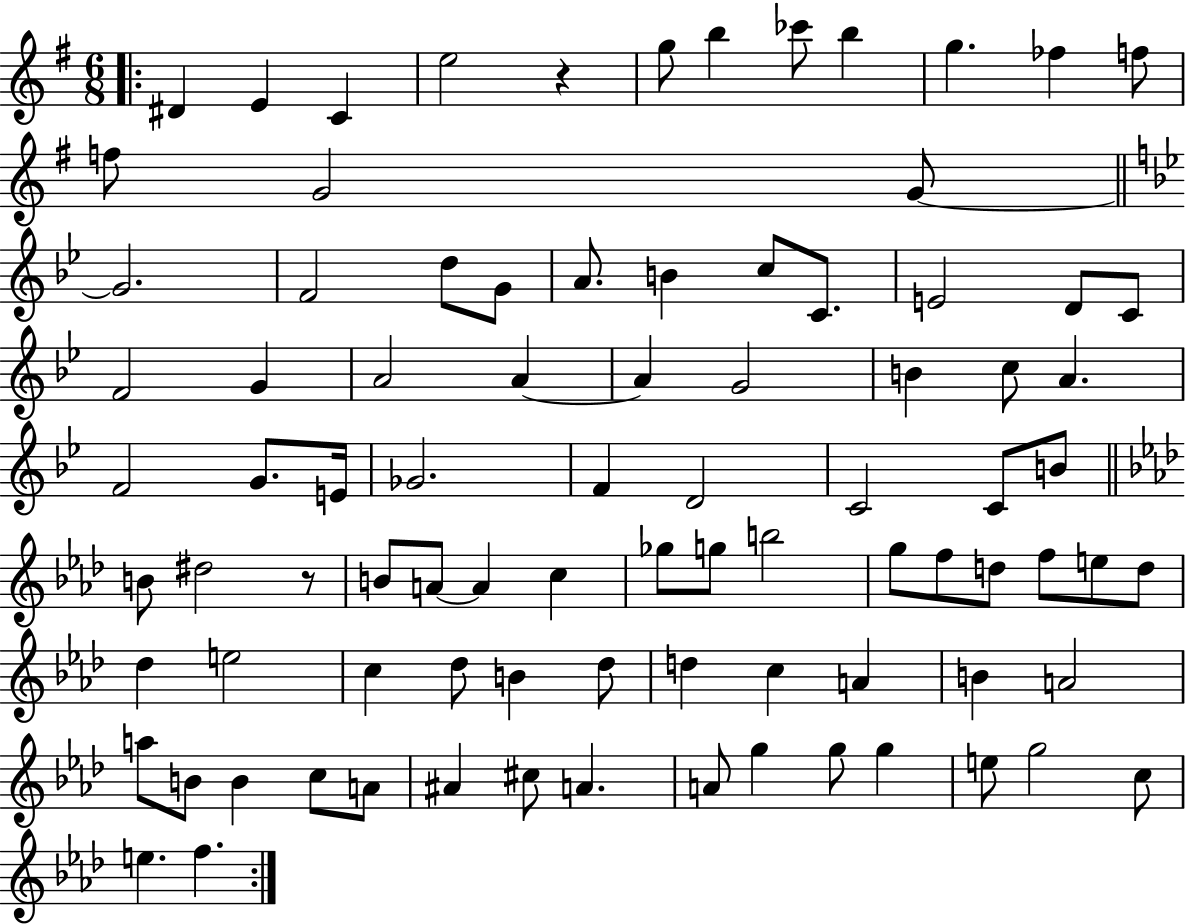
D#4/q E4/q C4/q E5/h R/q G5/e B5/q Cb6/e B5/q G5/q. Fb5/q F5/e F5/e G4/h G4/e G4/h. F4/h D5/e G4/e A4/e. B4/q C5/e C4/e. E4/h D4/e C4/e F4/h G4/q A4/h A4/q A4/q G4/h B4/q C5/e A4/q. F4/h G4/e. E4/s Gb4/h. F4/q D4/h C4/h C4/e B4/e B4/e D#5/h R/e B4/e A4/e A4/q C5/q Gb5/e G5/e B5/h G5/e F5/e D5/e F5/e E5/e D5/e Db5/q E5/h C5/q Db5/e B4/q Db5/e D5/q C5/q A4/q B4/q A4/h A5/e B4/e B4/q C5/e A4/e A#4/q C#5/e A4/q. A4/e G5/q G5/e G5/q E5/e G5/h C5/e E5/q. F5/q.